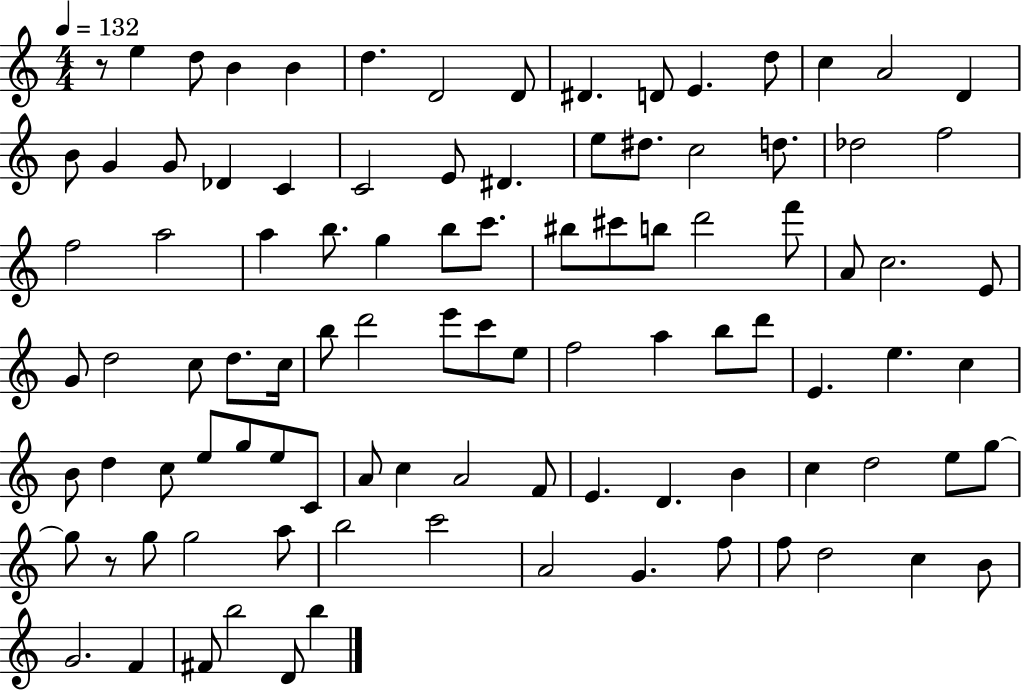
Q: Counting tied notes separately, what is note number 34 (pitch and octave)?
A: B5